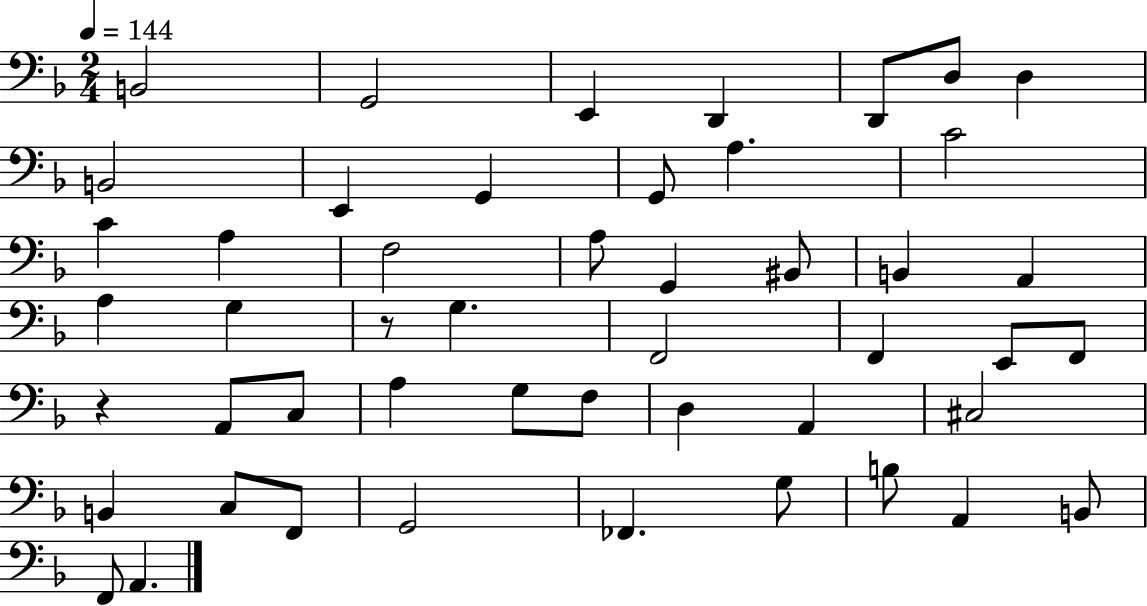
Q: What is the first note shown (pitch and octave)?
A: B2